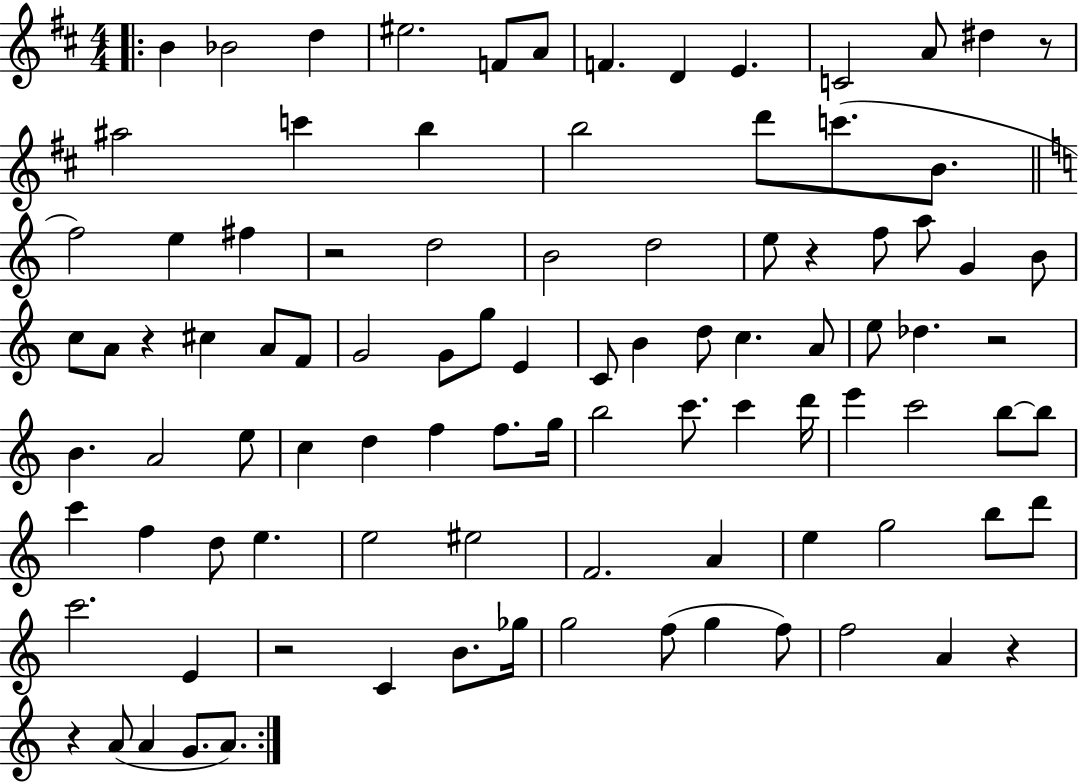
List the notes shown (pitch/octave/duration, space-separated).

B4/q Bb4/h D5/q E#5/h. F4/e A4/e F4/q. D4/q E4/q. C4/h A4/e D#5/q R/e A#5/h C6/q B5/q B5/h D6/e C6/e. B4/e. F5/h E5/q F#5/q R/h D5/h B4/h D5/h E5/e R/q F5/e A5/e G4/q B4/e C5/e A4/e R/q C#5/q A4/e F4/e G4/h G4/e G5/e E4/q C4/e B4/q D5/e C5/q. A4/e E5/e Db5/q. R/h B4/q. A4/h E5/e C5/q D5/q F5/q F5/e. G5/s B5/h C6/e. C6/q D6/s E6/q C6/h B5/e B5/e C6/q F5/q D5/e E5/q. E5/h E#5/h F4/h. A4/q E5/q G5/h B5/e D6/e C6/h. E4/q R/h C4/q B4/e. Gb5/s G5/h F5/e G5/q F5/e F5/h A4/q R/q R/q A4/e A4/q G4/e. A4/e.